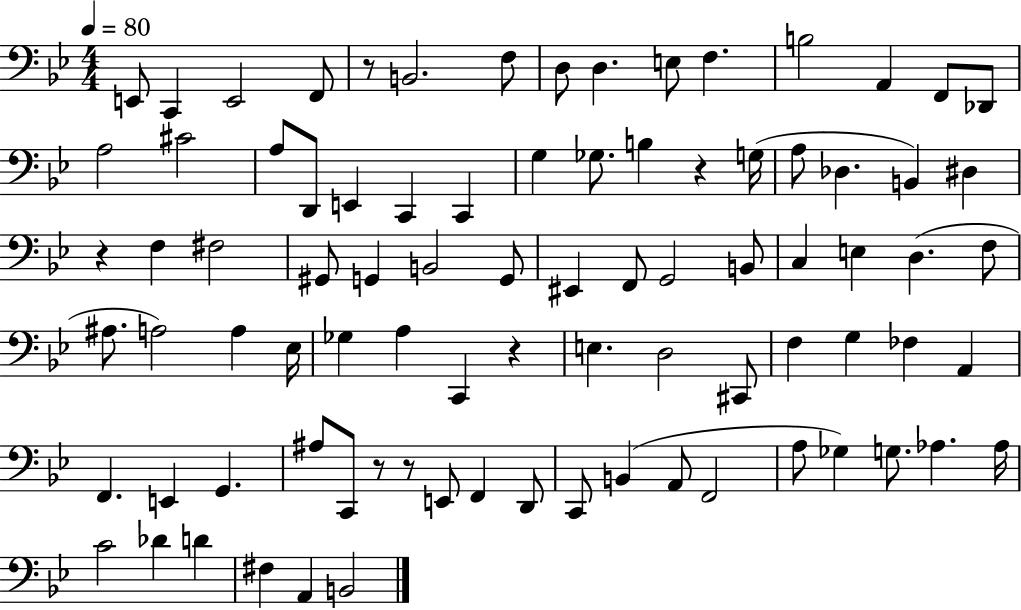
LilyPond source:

{
  \clef bass
  \numericTimeSignature
  \time 4/4
  \key bes \major
  \tempo 4 = 80
  e,8 c,4 e,2 f,8 | r8 b,2. f8 | d8 d4. e8 f4. | b2 a,4 f,8 des,8 | \break a2 cis'2 | a8 d,8 e,4 c,4 c,4 | g4 ges8. b4 r4 g16( | a8 des4. b,4) dis4 | \break r4 f4 fis2 | gis,8 g,4 b,2 g,8 | eis,4 f,8 g,2 b,8 | c4 e4 d4.( f8 | \break ais8. a2) a4 ees16 | ges4 a4 c,4 r4 | e4. d2 cis,8 | f4 g4 fes4 a,4 | \break f,4. e,4 g,4. | ais8 c,8 r8 r8 e,8 f,4 d,8 | c,8 b,4( a,8 f,2 | a8 ges4) g8. aes4. aes16 | \break c'2 des'4 d'4 | fis4 a,4 b,2 | \bar "|."
}